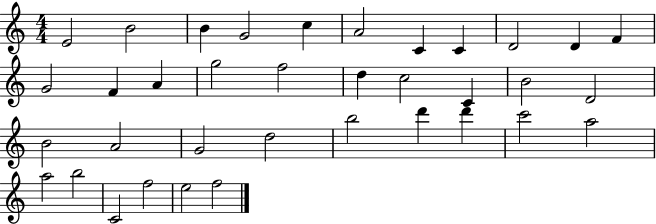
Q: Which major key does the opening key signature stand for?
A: C major